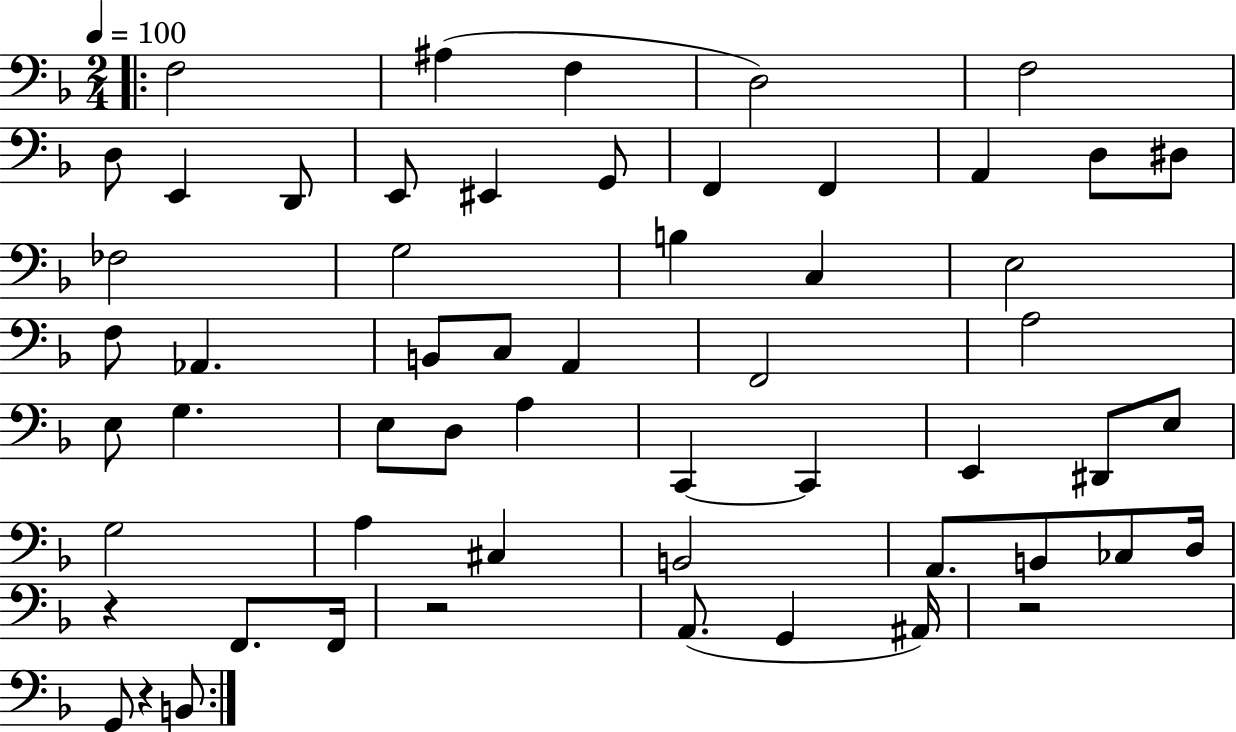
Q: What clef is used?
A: bass